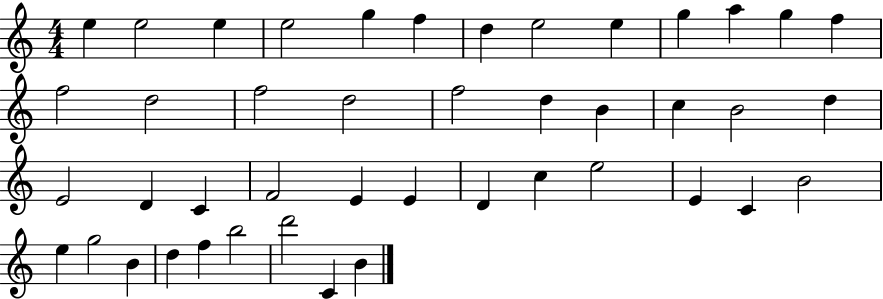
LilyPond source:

{
  \clef treble
  \numericTimeSignature
  \time 4/4
  \key c \major
  e''4 e''2 e''4 | e''2 g''4 f''4 | d''4 e''2 e''4 | g''4 a''4 g''4 f''4 | \break f''2 d''2 | f''2 d''2 | f''2 d''4 b'4 | c''4 b'2 d''4 | \break e'2 d'4 c'4 | f'2 e'4 e'4 | d'4 c''4 e''2 | e'4 c'4 b'2 | \break e''4 g''2 b'4 | d''4 f''4 b''2 | d'''2 c'4 b'4 | \bar "|."
}